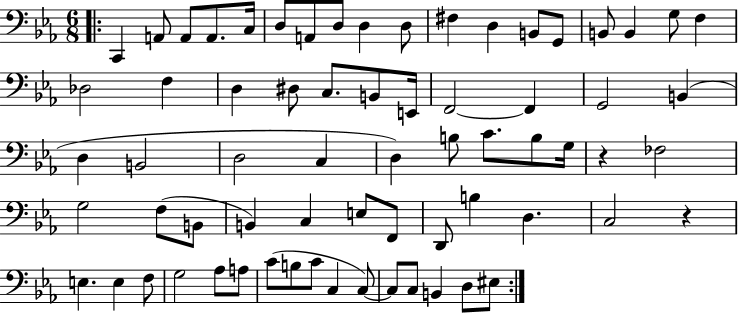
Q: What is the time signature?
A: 6/8